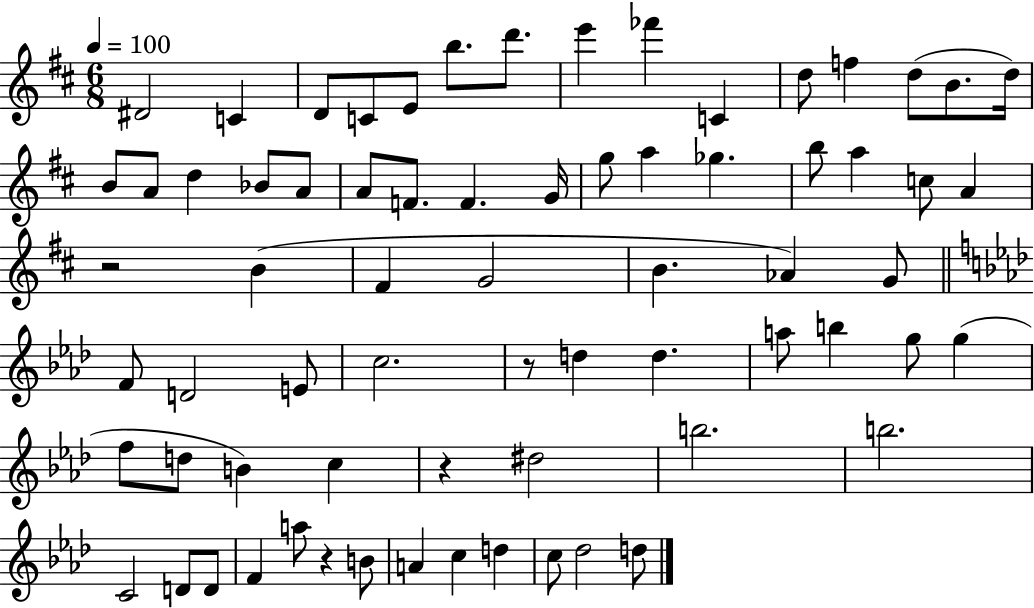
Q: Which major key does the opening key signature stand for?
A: D major